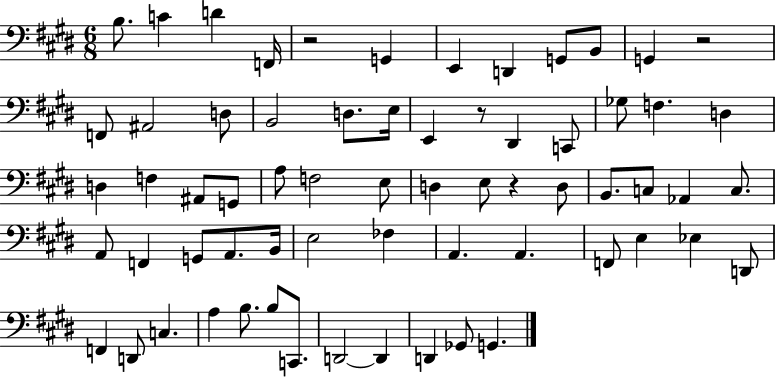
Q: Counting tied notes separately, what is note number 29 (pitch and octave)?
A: E3